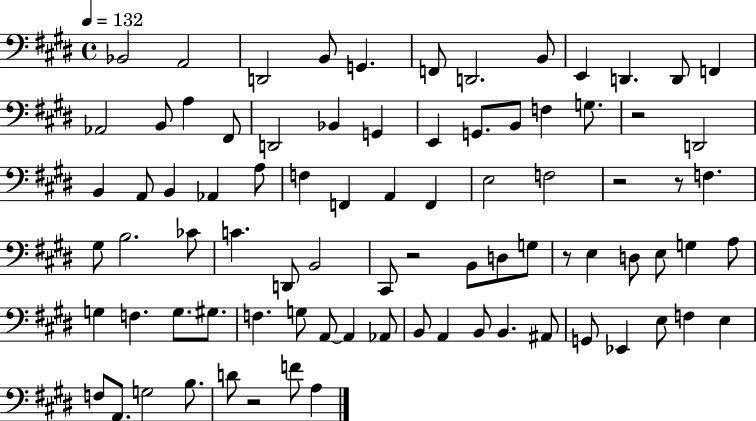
X:1
T:
M:C
L:1/8
Q:1/4=132
K:E clef=bass
_B,,4 A,,4 | =D,,4 B,, =G,,3 | =F,, =D,,6 B,, | E,,2 =D,,3 =D,, =F,,2 |
_A,,4 B,, =A,2 F,, | =D,,4 _B,,2 =G,,2 | E,,2 =G,,3/2 B,, =F,2 =G,3/2 | z4 =D,,4 |
B,,2 A,, B,,2 _A,,2 =A, | =F,2 =F,,2 A,,2 =F,,2 | E,4 =F,4 | z4 z =F,3 |
G, B,6 _C | =C3 =D,, B,,4 | C,, z4 B,, =D, =G, | z E,2 =D, E, =G,2 A, |
=G,2 =F,3 =G,3/2 ^G,3/2 | =F,3 =G, A,,- A,,2 _A,, | B,, A,,2 B,, B,,3 ^A,, | =G,, _E,,2 =E, =F,2 =E,2 |
=F, A,,3/2 =G,4 B,3/2 | =D z4 =F A,2 |]